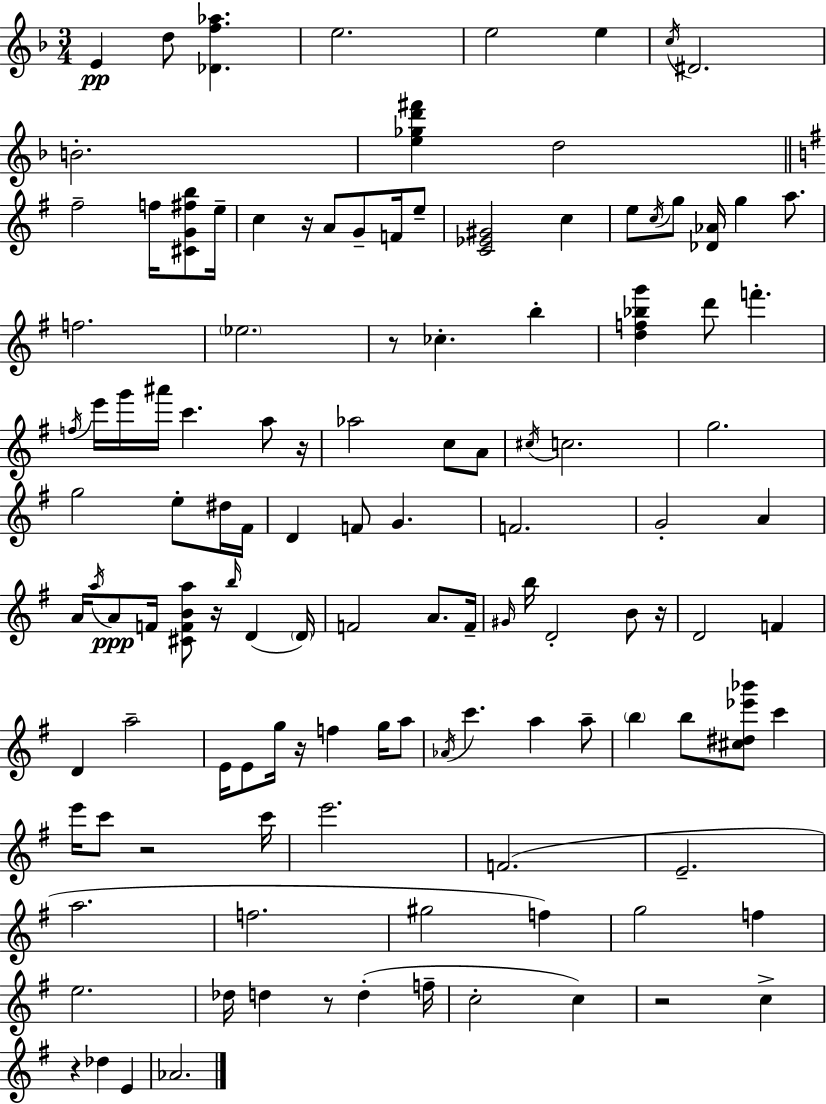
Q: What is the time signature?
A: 3/4